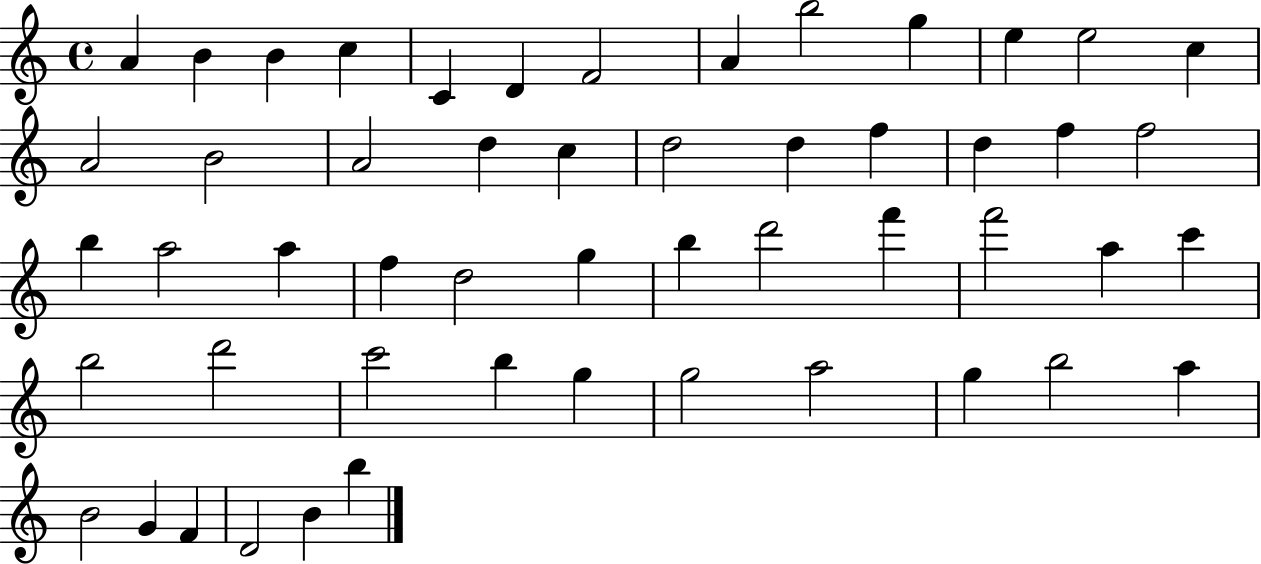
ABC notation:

X:1
T:
M:C
L:1/8
K:C
A2 B2 B2 c2 | C2 D2 F4 | A2 b4 g2 | e2 e4 c2 |
A4 B4 | A4 d2 c2 | d4 d2 f2 | d2 f2 f4 |
b2 a4 a2 | f2 d4 g2 | b2 d'4 f'2 | f'4 a2 c'2 |
b4 d'4 | c'4 b2 g2 | g4 a4 | g2 b4 a2 |
B4 G2 F2 | D4 B2 b2 |]